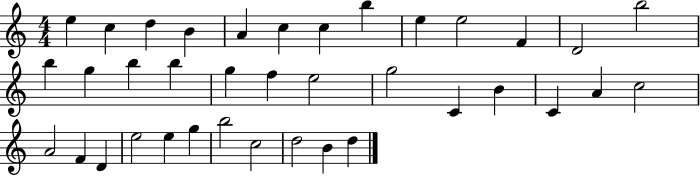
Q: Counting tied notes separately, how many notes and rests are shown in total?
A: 37